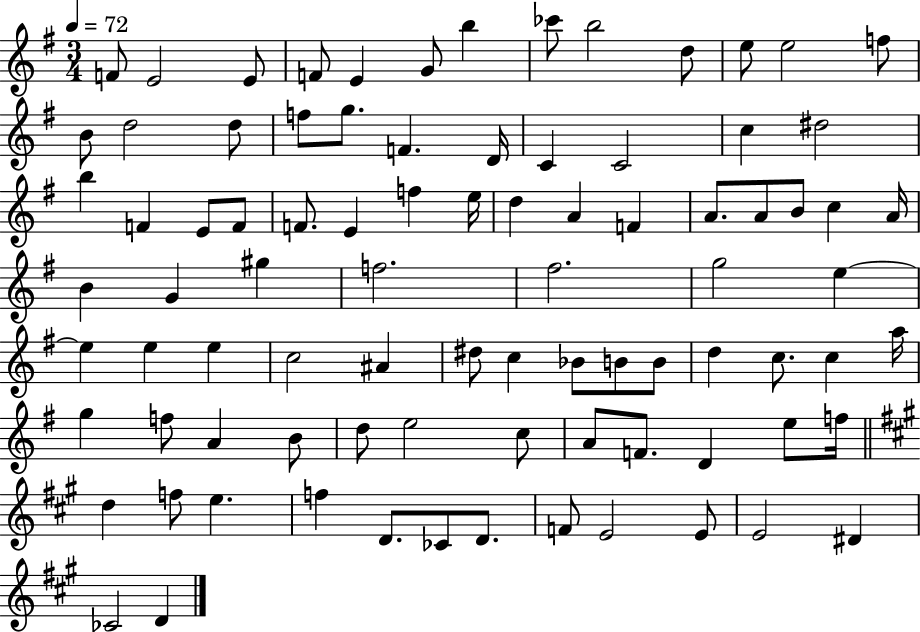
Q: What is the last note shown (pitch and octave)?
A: D4